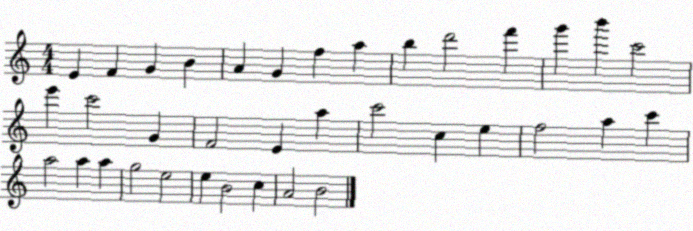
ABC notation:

X:1
T:
M:4/4
L:1/8
K:C
E2 F2 G2 B2 | A2 G2 f2 a2 | b2 d'4 f'2 | g'2 b'2 c'4 |
e'2 c'4 G2 | F4 E2 a2 | c'4 c2 e2 | f4 a2 c'2 |
a4 a2 a2 | g4 e4 | e2 B4 c2 | A4 B4 |]